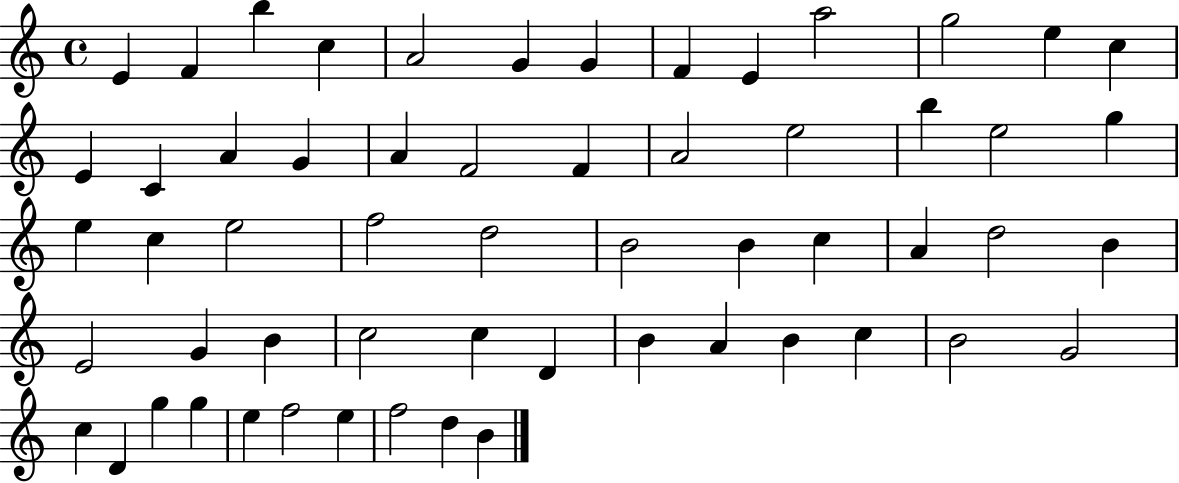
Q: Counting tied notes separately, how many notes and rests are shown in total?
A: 58